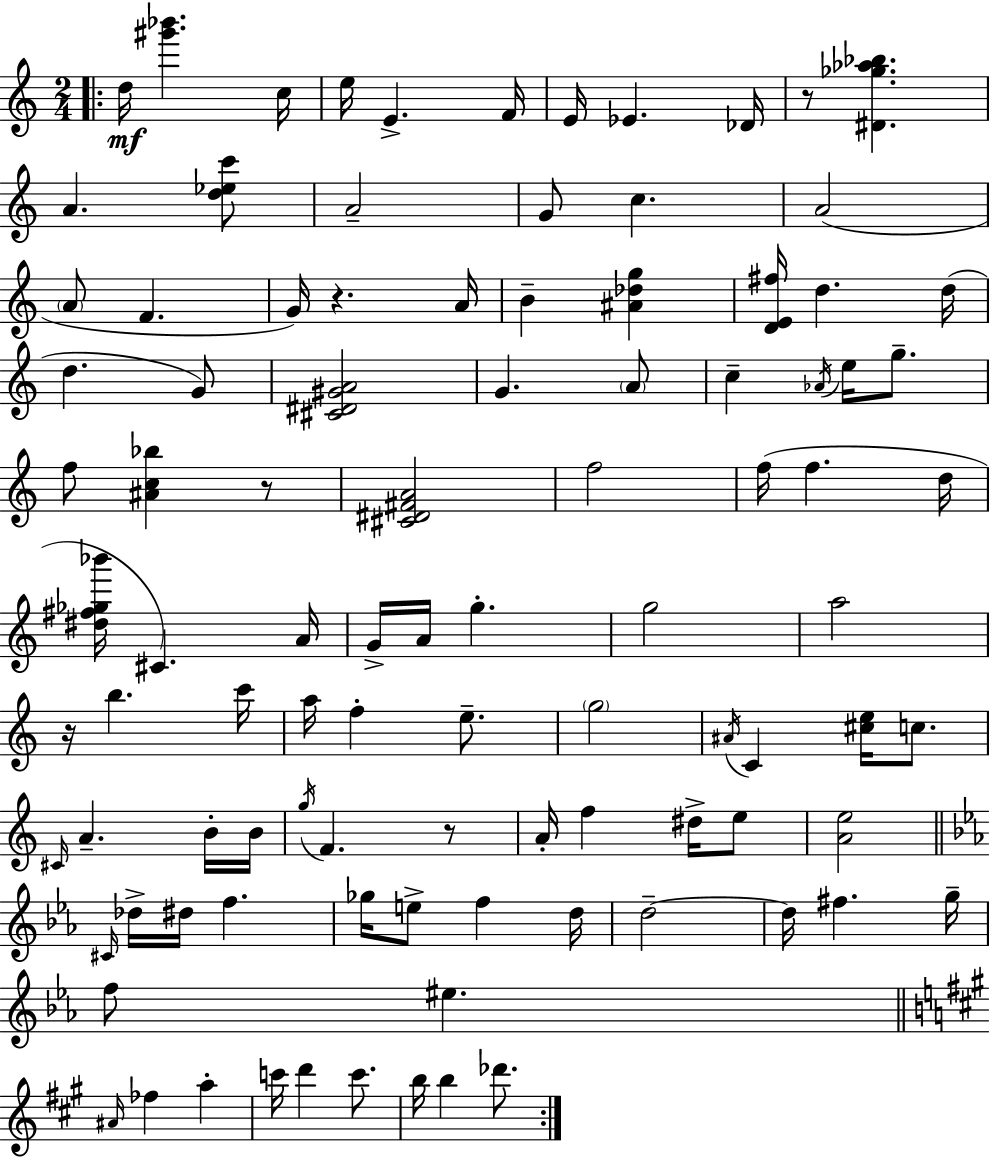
{
  \clef treble
  \numericTimeSignature
  \time 2/4
  \key c \major
  \repeat volta 2 { \bar ".|:" d''16\mf <gis''' bes'''>4. c''16 | e''16 e'4.-> f'16 | e'16 ees'4. des'16 | r8 <dis' ges'' aes'' bes''>4. | \break a'4. <d'' ees'' c'''>8 | a'2-- | g'8 c''4. | a'2( | \break \parenthesize a'8 f'4. | g'16) r4. a'16 | b'4-- <ais' des'' g''>4 | <d' e' fis''>16 d''4. d''16( | \break d''4. g'8) | <cis' dis' gis' a'>2 | g'4. \parenthesize a'8 | c''4-- \acciaccatura { aes'16 } e''16 g''8.-- | \break f''8 <ais' c'' bes''>4 r8 | <cis' dis' fis' a'>2 | f''2 | f''16( f''4. d''16 | \break <dis'' fis'' ges'' bes'''>16 cis'4.) a'16 | g'16-> a'16 g''4.-. | g''2 | a''2 | \break r16 b''4. c'''16 | a''16 f''4-. e''8.-- | \parenthesize g''2 | \acciaccatura { ais'16 } c'4 <cis'' e''>16 c''8. | \break \grace { cis'16 } a'4.-- b'16-. b'16 | \acciaccatura { g''16 } f'4. r8 | a'16-. f''4 dis''16-> e''8 | <a' e''>2 | \break \bar "||" \break \key ees \major \grace { cis'16 } des''16-> dis''16 f''4. | ges''16 e''8-> f''4 d''16 | d''2--~ | d''16 fis''4. g''16-- | \break f''8 eis''4. | \bar "||" \break \key a \major \grace { ais'16 } fes''4 a''4-. | c'''16 d'''4 c'''8. | b''16 b''4 des'''8. | }
}